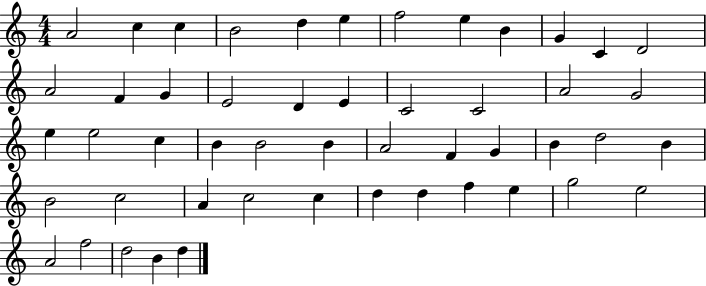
A4/h C5/q C5/q B4/h D5/q E5/q F5/h E5/q B4/q G4/q C4/q D4/h A4/h F4/q G4/q E4/h D4/q E4/q C4/h C4/h A4/h G4/h E5/q E5/h C5/q B4/q B4/h B4/q A4/h F4/q G4/q B4/q D5/h B4/q B4/h C5/h A4/q C5/h C5/q D5/q D5/q F5/q E5/q G5/h E5/h A4/h F5/h D5/h B4/q D5/q